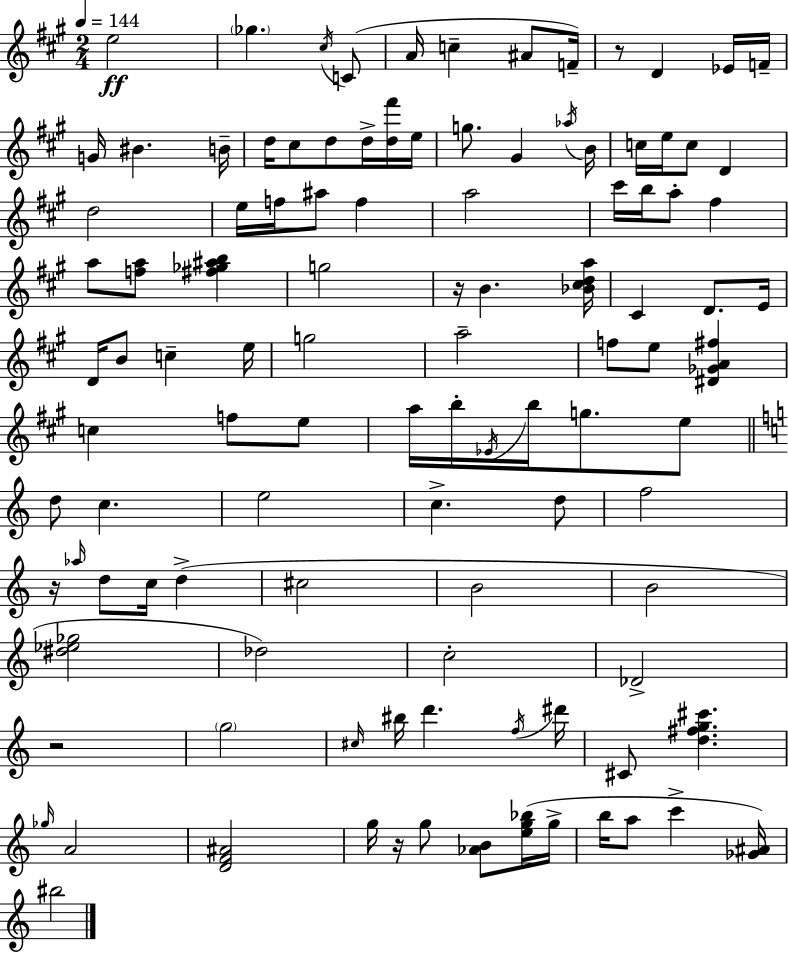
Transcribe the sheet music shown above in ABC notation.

X:1
T:
M:2/4
L:1/8
Q:1/4=144
K:A
!ff!e4 | _g3 {/c/2} (=C | A/2 !tenuto!=c2 ^A !tenuto!=F/2) | z D2 _E/2 !tenuto!=F/2 |
=G/2 ^B3 !tenuto!=B/2 | d/2 c d !accent!d/2 [df']/2 e/2 | =g3/2 ^G2 {/_a/2} B/2 | =c/2 e/2 =c D2 |
d4 | e/2 =f/2 ^a =f2 | a4 | c'/2 b/2 .a f2 |
a [=fa] [^f_g^ab]2 | =g4 | z/2 B3 [_Bcda]/2 | C2 D3/2 E/2 |
D/2 B !tenuto!=c2 e/2 | =g4 | !tenuto!a4 | =f e [^D_GA^f]2 |
=c2 =f e | a/2 .b/2 {/_E/2} b/2 =g3/2 =e ||
K:Am
d c3 | e4 | !accent!c3 d | f4 |
z/2 {_a/2} d c/2 (!accent!d2 | ^c4 | B4 | B4 |
[^d_e_g]4 | _d4) | .c4 | !accent!_D4 |
z4 | g4 | {^c/2} ^b/2 d'3 {/f/2} ^d'/2 | ^C [d^fg^c']3 |
{_g/2} A4 | [DF^A]4 | g/2 z/2 g [_AB] ([eg_b]/2 !accent!g/2 | b/2 a !accent!c'2 [_G^A]/2) |
^b4 |]